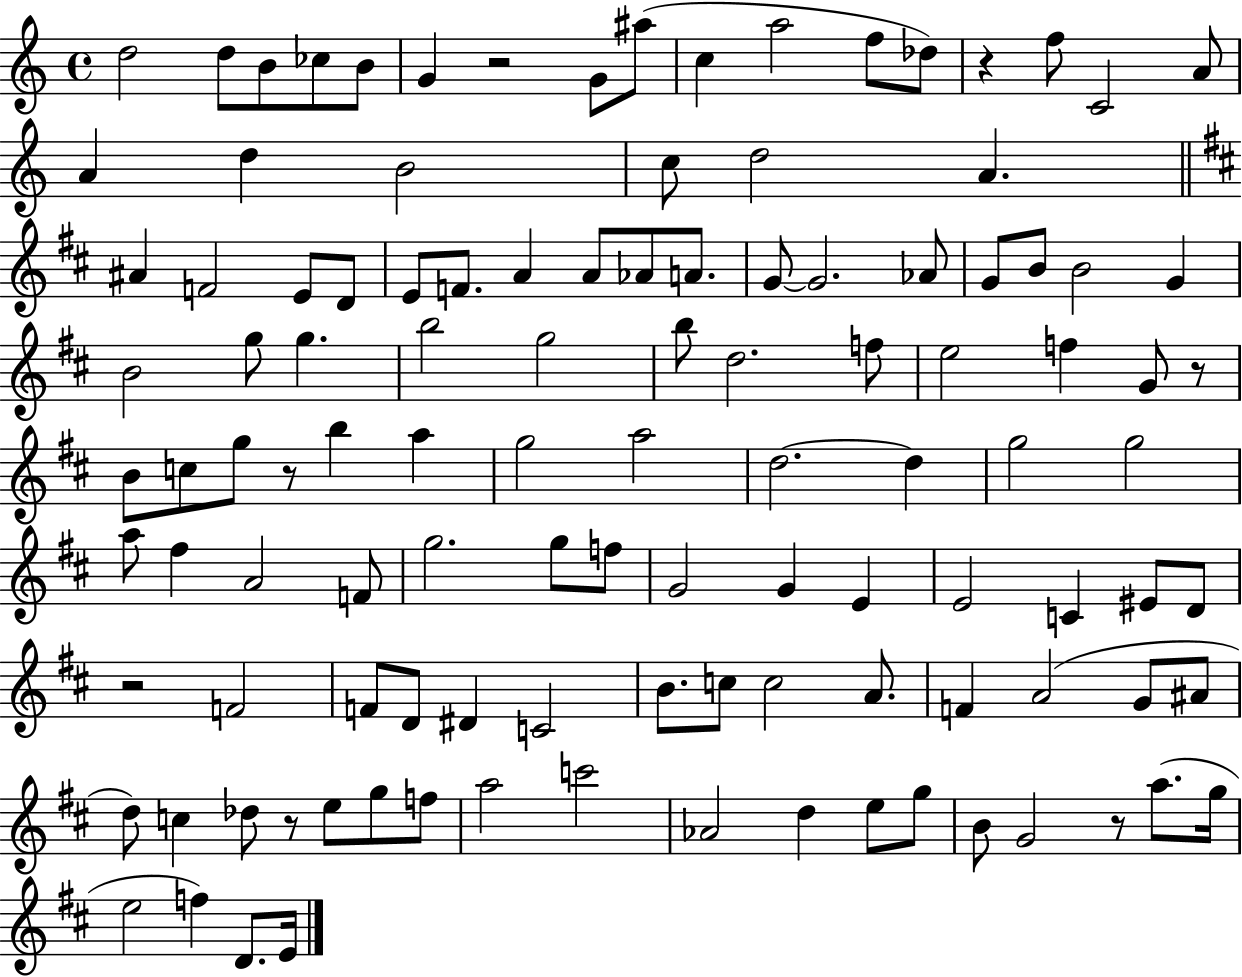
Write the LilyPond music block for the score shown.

{
  \clef treble
  \time 4/4
  \defaultTimeSignature
  \key c \major
  d''2 d''8 b'8 ces''8 b'8 | g'4 r2 g'8 ais''8( | c''4 a''2 f''8 des''8) | r4 f''8 c'2 a'8 | \break a'4 d''4 b'2 | c''8 d''2 a'4. | \bar "||" \break \key d \major ais'4 f'2 e'8 d'8 | e'8 f'8. a'4 a'8 aes'8 a'8. | g'8~ g'2. aes'8 | g'8 b'8 b'2 g'4 | \break b'2 g''8 g''4. | b''2 g''2 | b''8 d''2. f''8 | e''2 f''4 g'8 r8 | \break b'8 c''8 g''8 r8 b''4 a''4 | g''2 a''2 | d''2.~ d''4 | g''2 g''2 | \break a''8 fis''4 a'2 f'8 | g''2. g''8 f''8 | g'2 g'4 e'4 | e'2 c'4 eis'8 d'8 | \break r2 f'2 | f'8 d'8 dis'4 c'2 | b'8. c''8 c''2 a'8. | f'4 a'2( g'8 ais'8 | \break d''8) c''4 des''8 r8 e''8 g''8 f''8 | a''2 c'''2 | aes'2 d''4 e''8 g''8 | b'8 g'2 r8 a''8.( g''16 | \break e''2 f''4) d'8. e'16 | \bar "|."
}